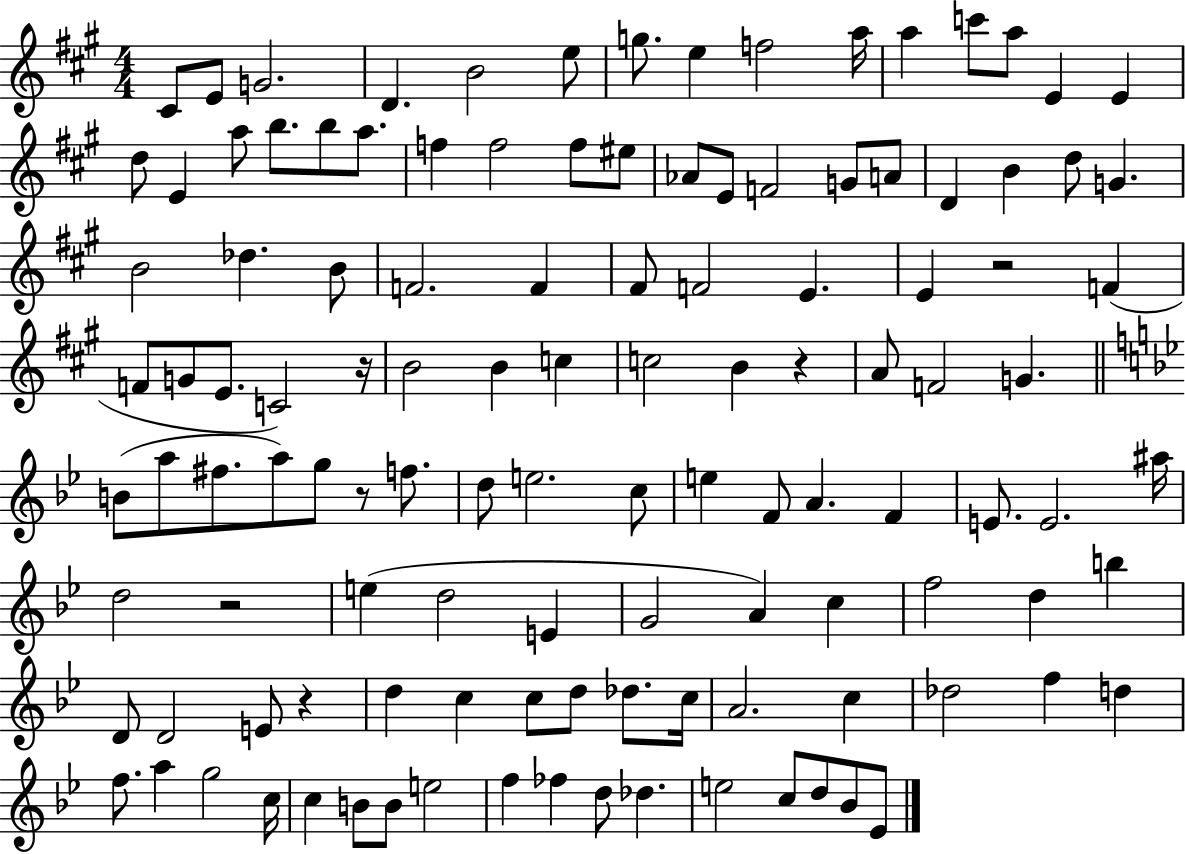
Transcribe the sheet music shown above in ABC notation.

X:1
T:
M:4/4
L:1/8
K:A
C E =G6 | D3 B4 e | =g3/2 e2 =f4 a/2 | a2 =c' a E2 E2 |
d E2 a b3/2 b a3/2 | =f2 =f4 =f ^e | _A E =F4 =G =A | D2 B2 d =G3 |
B4 _d3 B | =F6 =F2 | F =F4 E3 | E2 z4 (=F2 |
=F =G E3/2 =C4) z/2 | B4 B2 =c2 | =c4 B2 z2 | A =F4 =G3 ||
K:Gm
(=B a ^f3/2 a) g z =f3/2 | d =e6 c | =e2 F A3 F2 | =E3/2 =E6 ^a/2 |
d4 z4 | (=e2 d4 =E2 | G4 A2) c2 | f4 d2 =b2 |
D D4 =E z2 | d2 c2 c d _d3/2 c/2 | A6 c2 | _d4 f2 =d2 |
f3/2 a2 g4 c/2 | c2 =B =B =e4 | f2 _f2 d _d3 | =e4 c d B _E |]